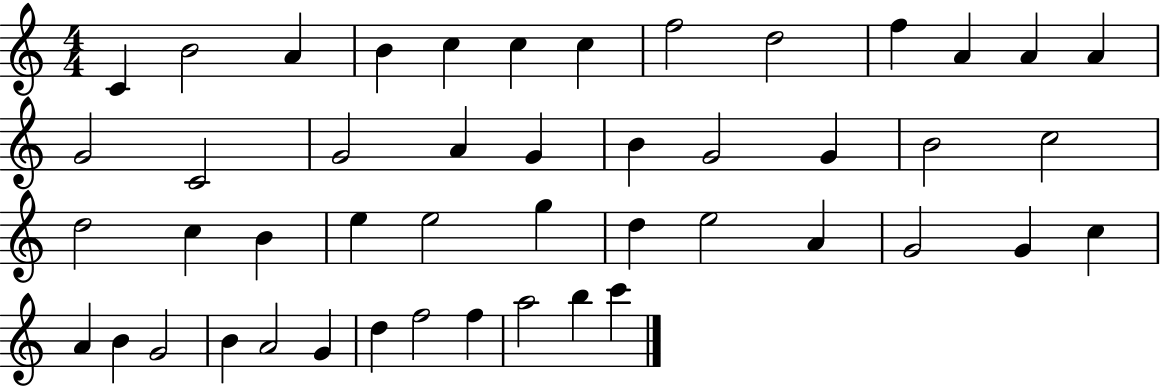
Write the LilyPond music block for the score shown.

{
  \clef treble
  \numericTimeSignature
  \time 4/4
  \key c \major
  c'4 b'2 a'4 | b'4 c''4 c''4 c''4 | f''2 d''2 | f''4 a'4 a'4 a'4 | \break g'2 c'2 | g'2 a'4 g'4 | b'4 g'2 g'4 | b'2 c''2 | \break d''2 c''4 b'4 | e''4 e''2 g''4 | d''4 e''2 a'4 | g'2 g'4 c''4 | \break a'4 b'4 g'2 | b'4 a'2 g'4 | d''4 f''2 f''4 | a''2 b''4 c'''4 | \break \bar "|."
}